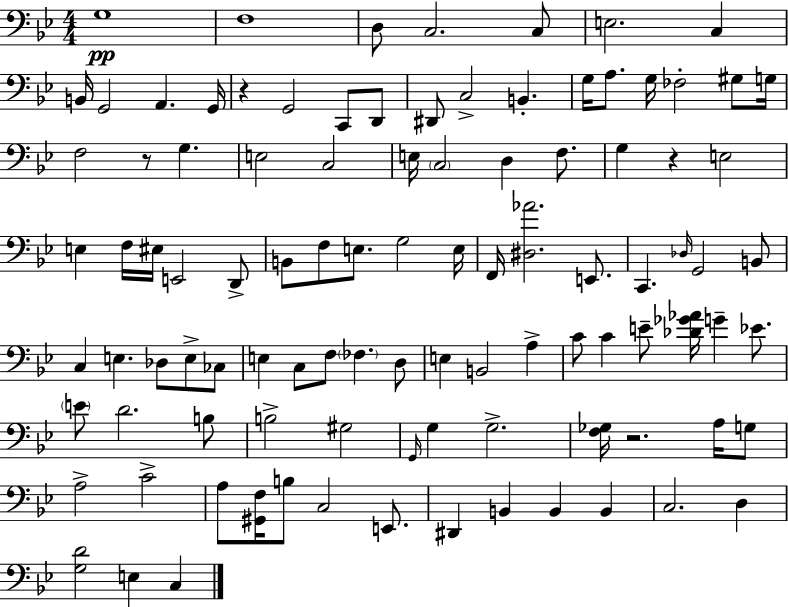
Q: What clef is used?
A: bass